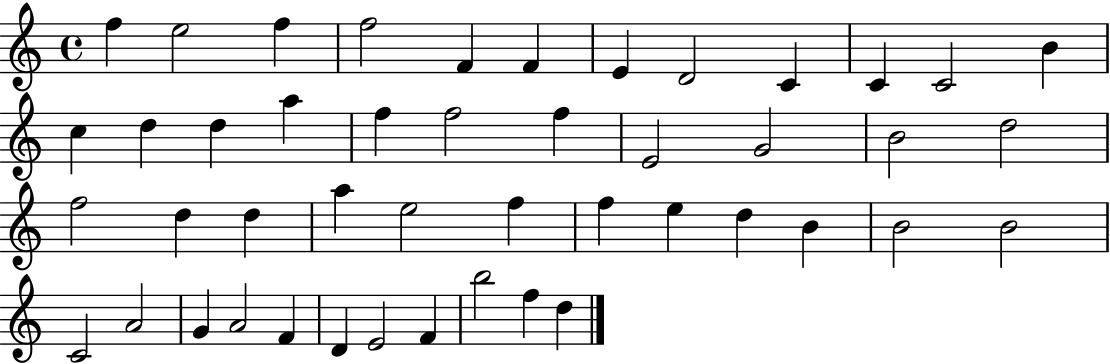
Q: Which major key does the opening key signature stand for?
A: C major